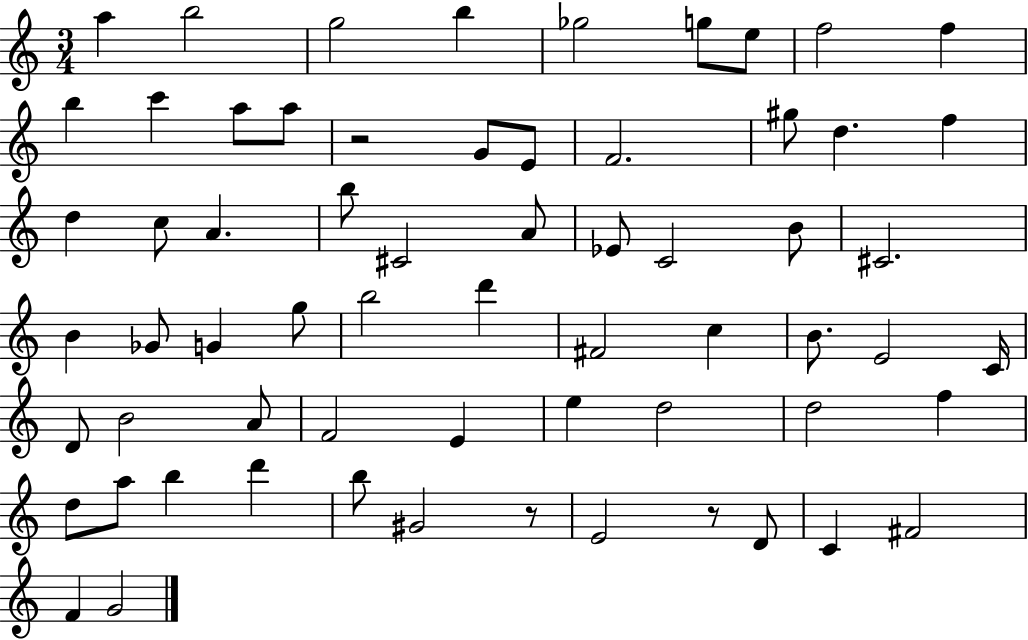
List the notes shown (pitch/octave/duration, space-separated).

A5/q B5/h G5/h B5/q Gb5/h G5/e E5/e F5/h F5/q B5/q C6/q A5/e A5/e R/h G4/e E4/e F4/h. G#5/e D5/q. F5/q D5/q C5/e A4/q. B5/e C#4/h A4/e Eb4/e C4/h B4/e C#4/h. B4/q Gb4/e G4/q G5/e B5/h D6/q F#4/h C5/q B4/e. E4/h C4/s D4/e B4/h A4/e F4/h E4/q E5/q D5/h D5/h F5/q D5/e A5/e B5/q D6/q B5/e G#4/h R/e E4/h R/e D4/e C4/q F#4/h F4/q G4/h